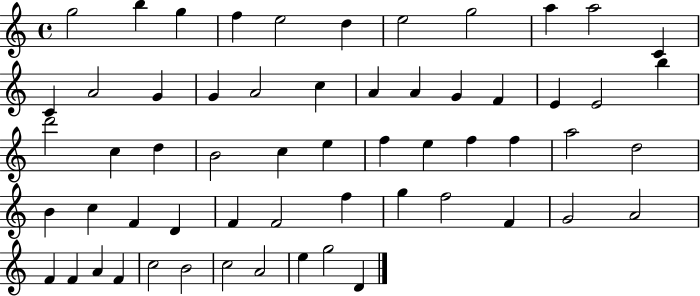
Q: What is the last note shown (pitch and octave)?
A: D4